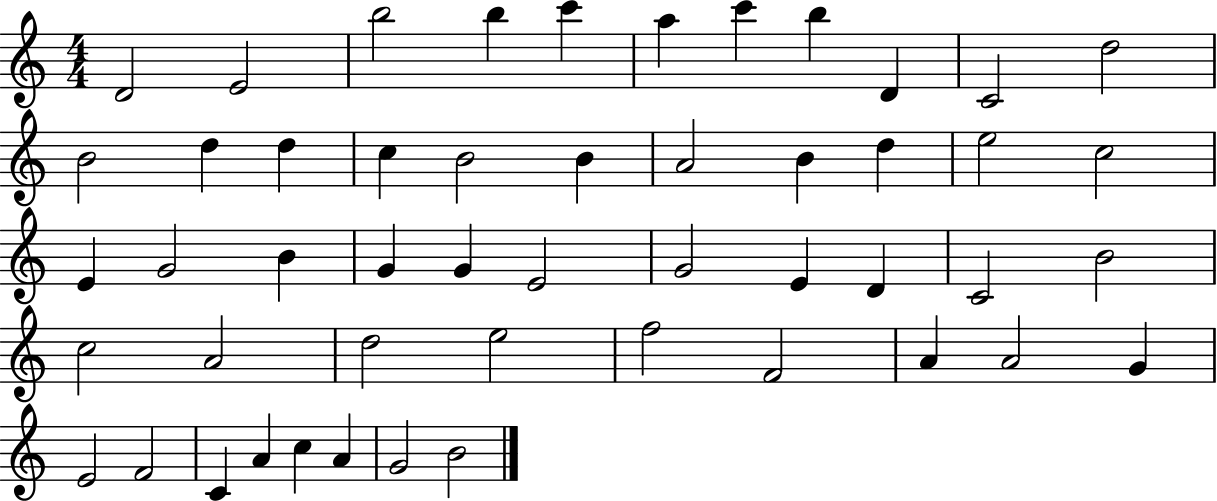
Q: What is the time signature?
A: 4/4